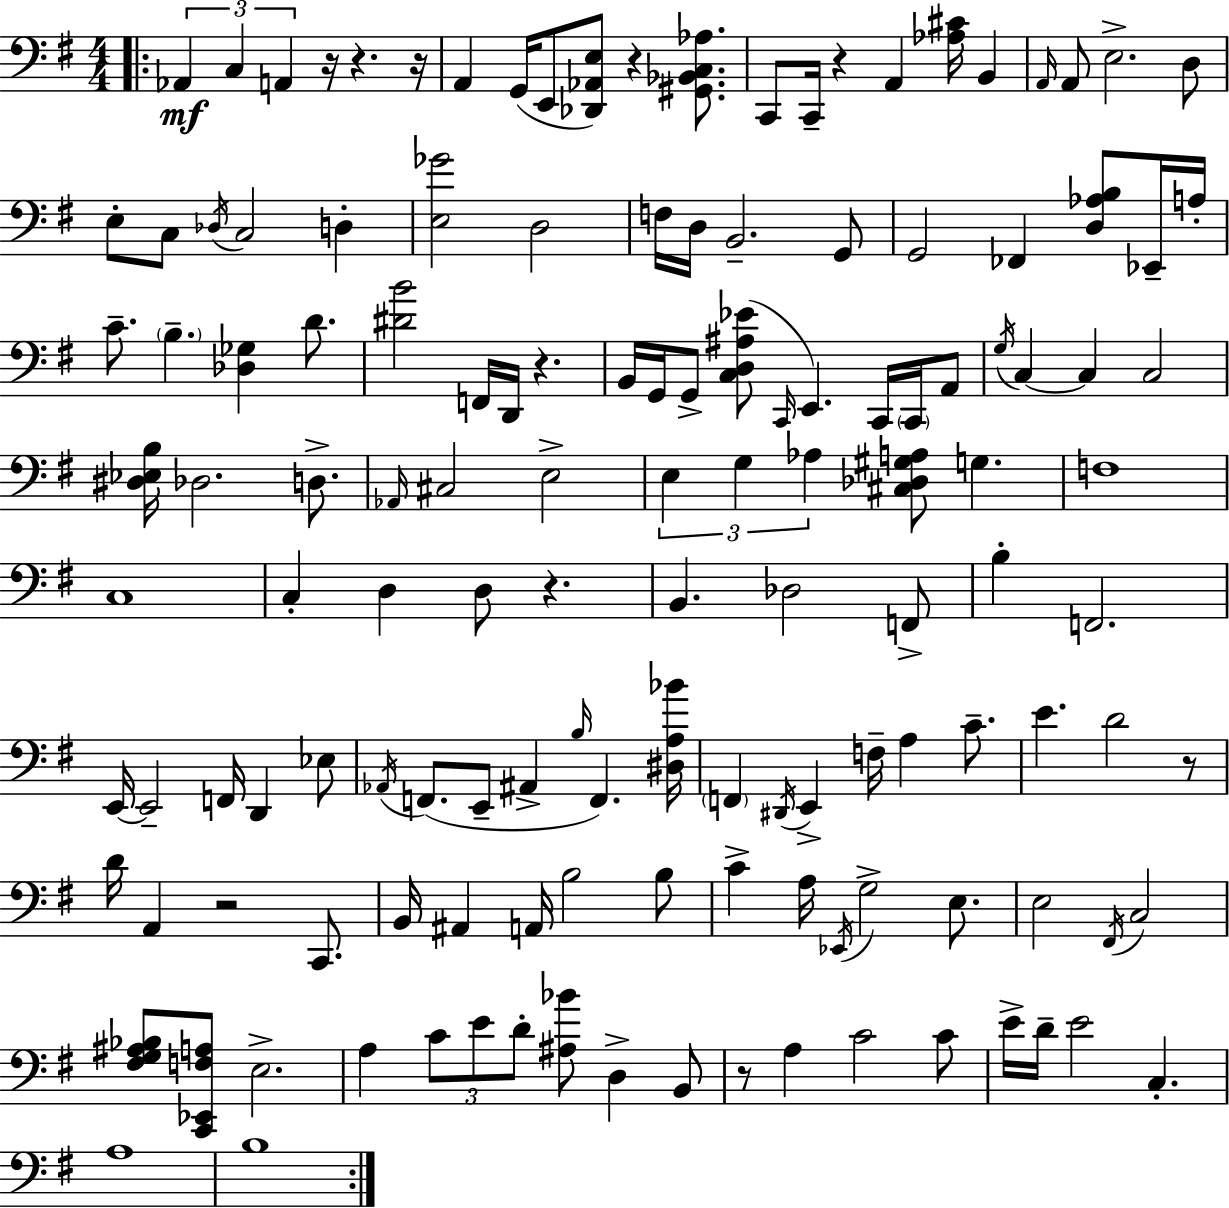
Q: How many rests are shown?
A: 10